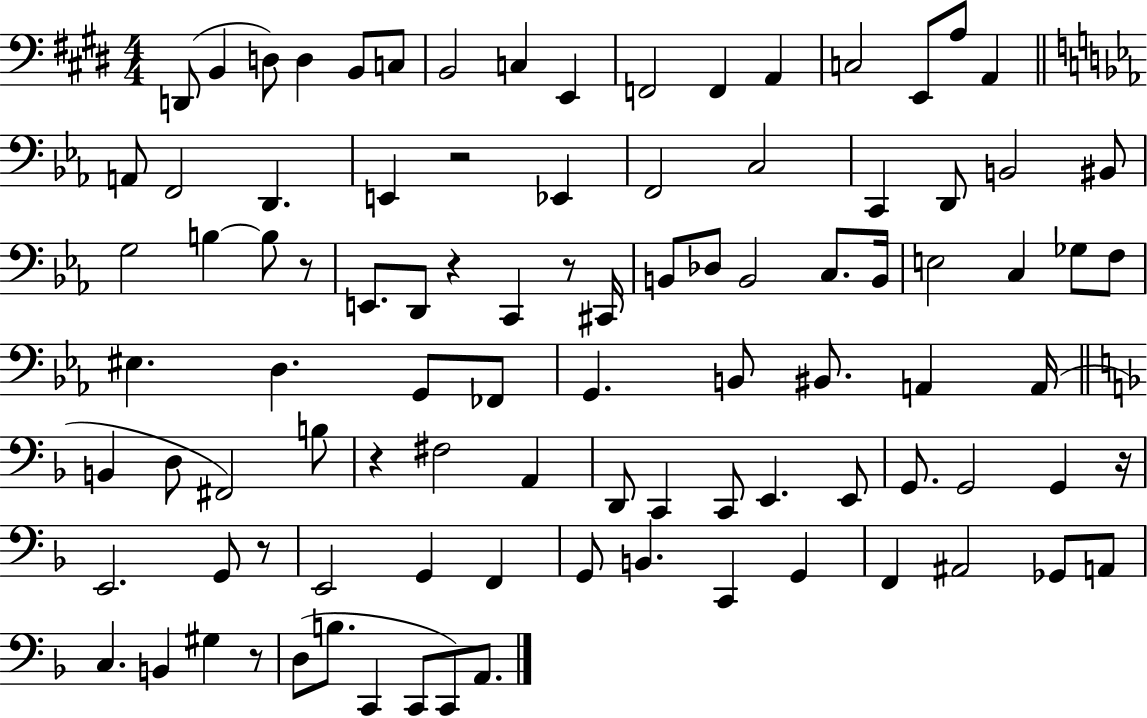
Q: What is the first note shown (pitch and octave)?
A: D2